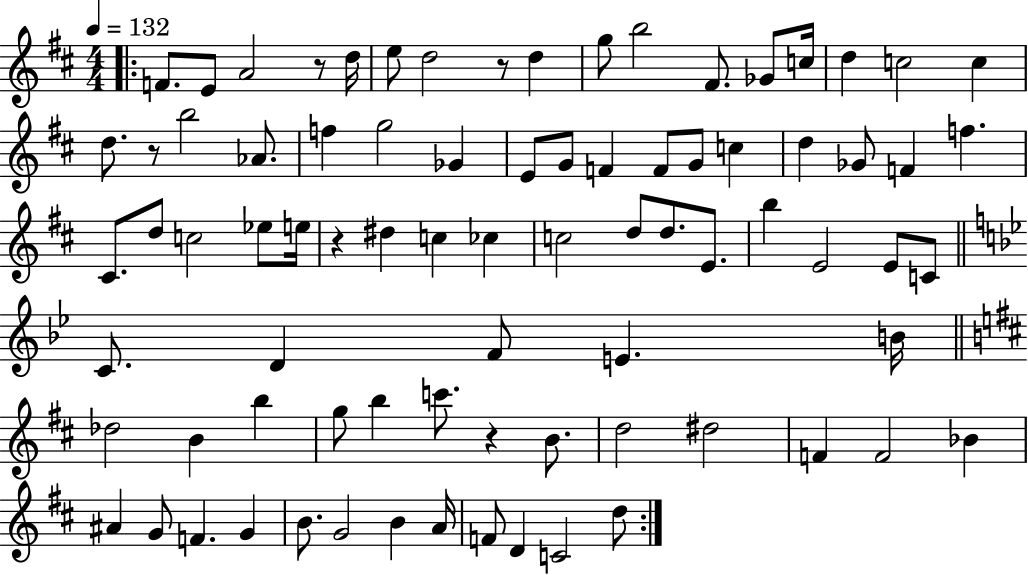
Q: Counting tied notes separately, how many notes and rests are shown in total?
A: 81